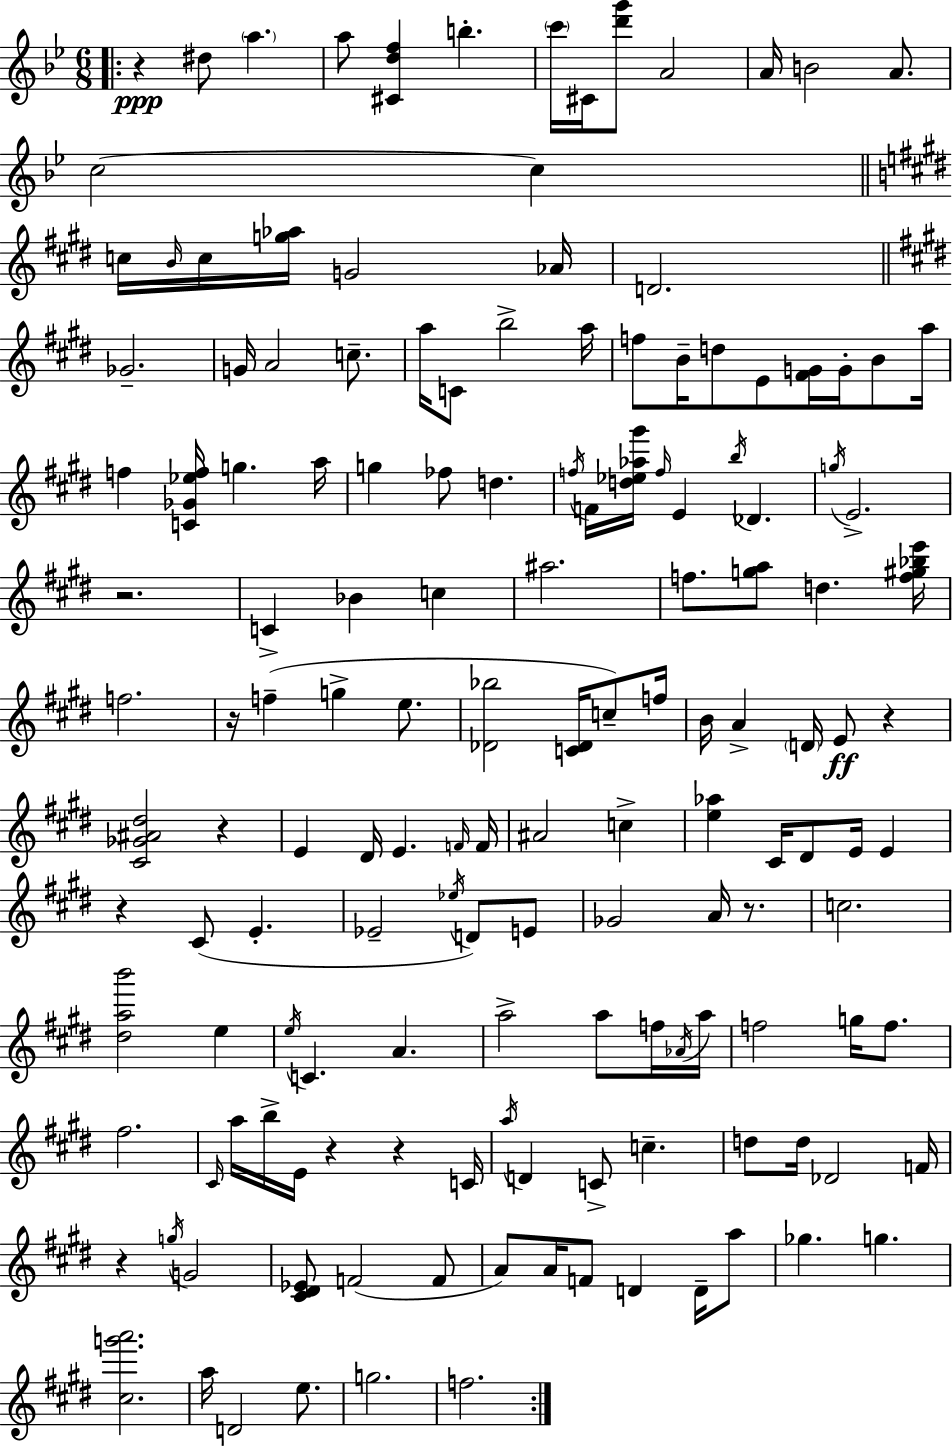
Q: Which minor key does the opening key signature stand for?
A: G minor